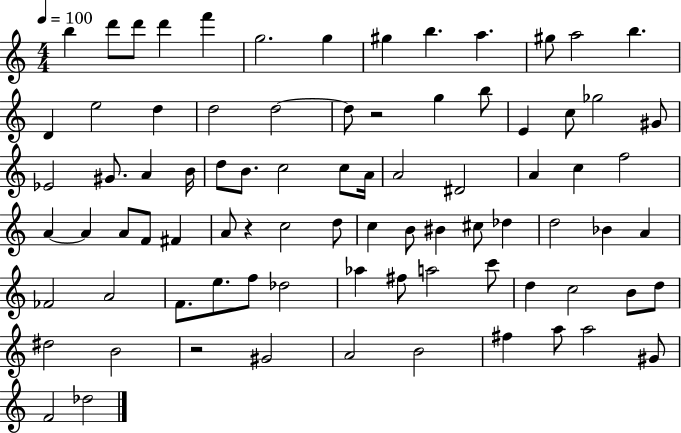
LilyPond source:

{
  \clef treble
  \numericTimeSignature
  \time 4/4
  \key c \major
  \tempo 4 = 100
  b''4 d'''8 d'''8 d'''4 f'''4 | g''2. g''4 | gis''4 b''4. a''4. | gis''8 a''2 b''4. | \break d'4 e''2 d''4 | d''2 d''2~ | d''8 r2 g''4 b''8 | e'4 c''8 ges''2 gis'8 | \break ees'2 gis'8. a'4 b'16 | d''8 b'8. c''2 c''8 a'16 | a'2 dis'2 | a'4 c''4 f''2 | \break a'4~ a'4 a'8 f'8 fis'4 | a'8 r4 c''2 d''8 | c''4 b'8 bis'4 cis''8 des''4 | d''2 bes'4 a'4 | \break fes'2 a'2 | f'8. e''8. f''8 des''2 | aes''4 fis''8 a''2 c'''8 | d''4 c''2 b'8 d''8 | \break dis''2 b'2 | r2 gis'2 | a'2 b'2 | fis''4 a''8 a''2 gis'8 | \break f'2 des''2 | \bar "|."
}